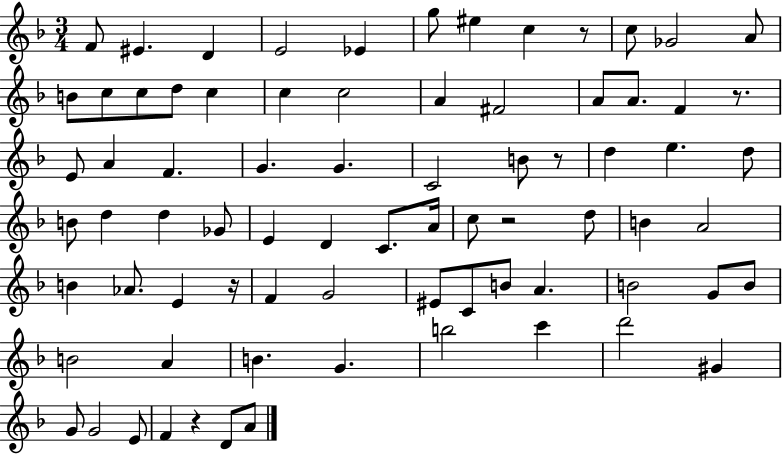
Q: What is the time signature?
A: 3/4